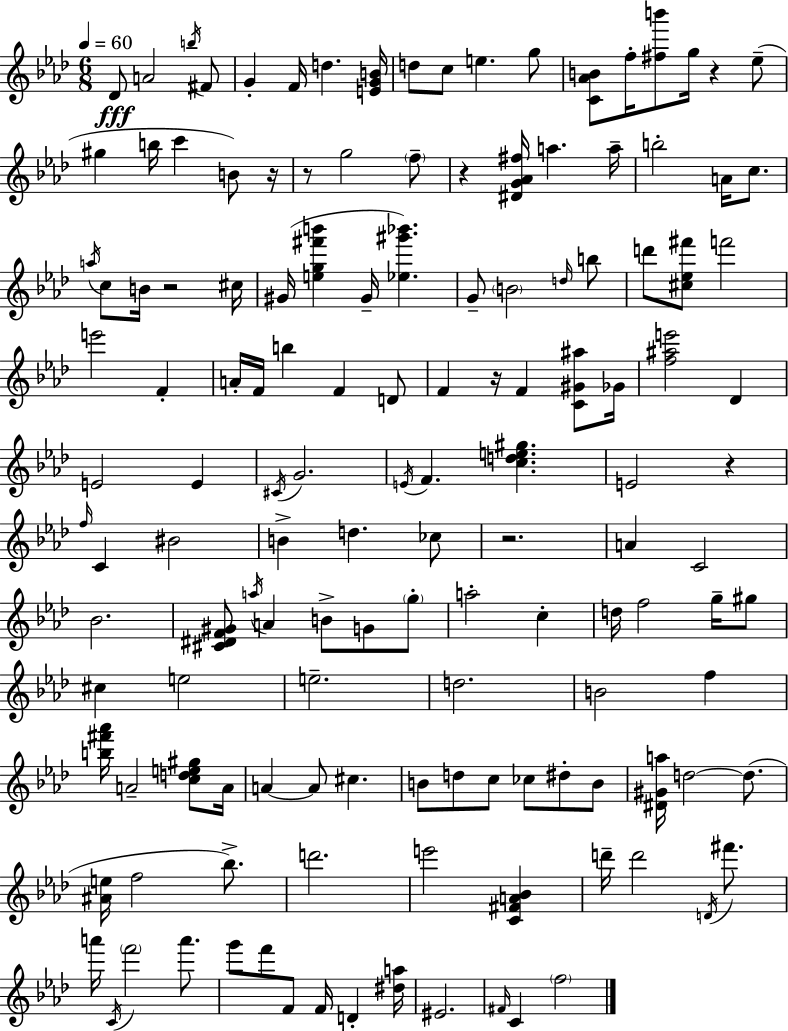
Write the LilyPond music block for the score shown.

{
  \clef treble
  \numericTimeSignature
  \time 6/8
  \key aes \major
  \tempo 4 = 60
  des'8\fff a'2 \acciaccatura { b''16 } fis'8 | g'4-. f'16 d''4. <e' g' b'>16 | d''8 c''8 e''4. g''8 | <c' aes' b'>8 f''16-. <fis'' b'''>8 g''16 r4 ees''8--( | \break gis''4 b''16 c'''4 b'8) r16 | r8 g''2 \parenthesize f''8-- | r4 <dis' g' aes' fis''>16 a''4. a''16-- | b''2-. a'16 c''8. | \break \acciaccatura { a''16 } c''8 b'16 r2 cis''16 | gis'16( <e'' g'' fis''' b'''>4 gis'16-- <ees'' gis''' bes'''>4.) | g'8-- \parenthesize b'2 \grace { d''16 } b''8 | d'''8 <cis'' ees'' fis'''>8 f'''2 | \break e'''2 f'4-. | a'16-. f'16 b''4 f'4 d'8 | f'4 r16 f'4 <c' gis' ais''>8 ges'16 | <f'' ais'' e'''>2 des'4 | \break e'2 e'4 | \acciaccatura { cis'16 } g'2. | \acciaccatura { e'16 } f'4. <c'' d'' e'' gis''>4. | e'2 r4 | \break \grace { f''16 } c'4 bis'2 | b'4-> d''4. ces''8 | r2. | a'4 c'2 | \break bes'2. | <cis' dis' f' gis'>8 \acciaccatura { a''16 } a'4 b'8-> g'8 \parenthesize g''8-. | a''2-. c''4-. | d''16 f''2 g''16-- gis''8 | \break cis''4 e''2 | e''2.-- | d''2. | b'2 f''4 | \break <b'' fis''' aes'''>16 a'2-- <c'' d'' e'' gis''>8 a'16 | a'4~ a'8 cis''4. | b'8 d''8 c''8 ces''8 dis''8-. b'8 | <dis' gis' a''>16 d''2~ d''8.( | \break <ais' e''>16 f''2 bes''8.->) | d'''2. | e'''2 <c' fis' a' bes'>4 | d'''16-- d'''2 \acciaccatura { d'16 } fis'''8. | \break a'''16 \acciaccatura { c'16 } \parenthesize f'''2 a'''8. | g'''8 f'''8 f'8 f'16 d'4-. <dis'' a''>16 | eis'2. | \grace { fis'16 } c'4 \parenthesize f''2 | \break \bar "|."
}